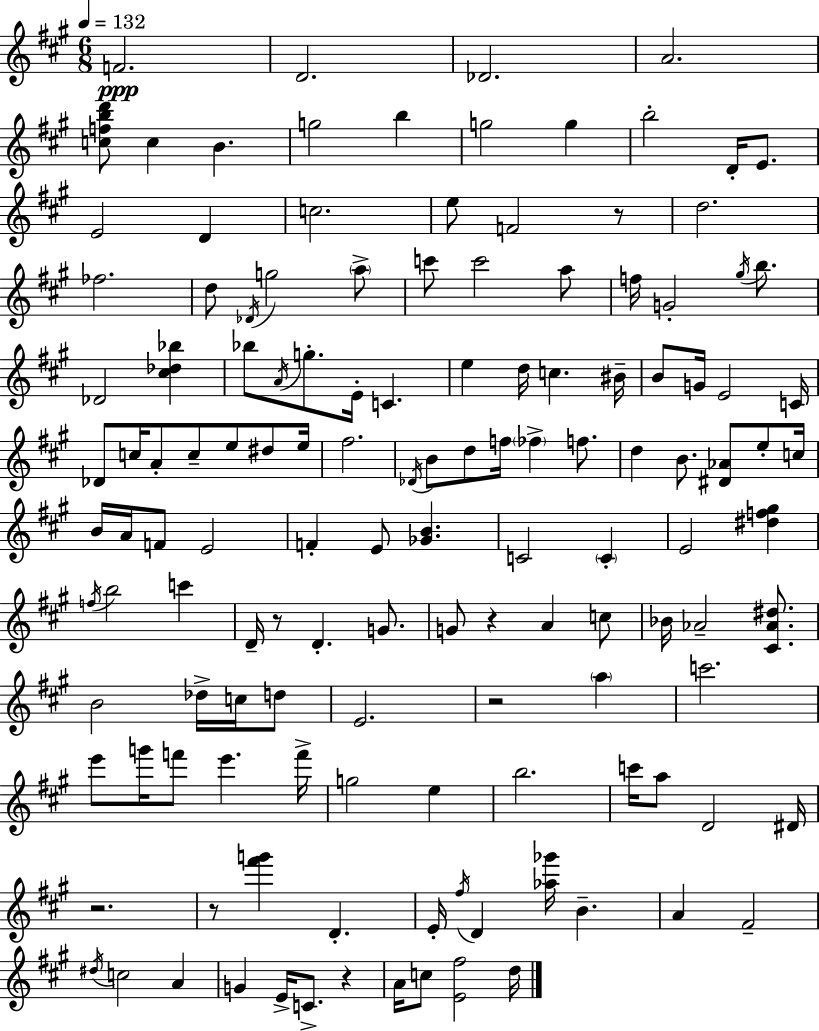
{
  \clef treble
  \numericTimeSignature
  \time 6/8
  \key a \major
  \tempo 4 = 132
  f'2.\ppp | d'2. | des'2. | a'2. | \break <c'' f'' b'' d'''>8 c''4 b'4. | g''2 b''4 | g''2 g''4 | b''2-. d'16-. e'8. | \break e'2 d'4 | c''2. | e''8 f'2 r8 | d''2. | \break fes''2. | d''8 \acciaccatura { des'16 } g''2 \parenthesize a''8-> | c'''8 c'''2 a''8 | f''16 g'2-. \acciaccatura { gis''16 } b''8. | \break des'2 <cis'' des'' bes''>4 | bes''8 \acciaccatura { a'16 } g''8.-. e'16-. c'4. | e''4 d''16 c''4. bis'16-- | b'8 g'16 e'2 c'16 | \break des'8 c''16 a'8-. c''8-- e''8 dis''8 e''16 | fis''2. | \acciaccatura { des'16 } b'8 d''8 f''16 \parenthesize fes''4-> f''8. | d''4 b'8. <dis' aes'>8 e''8-. c''16 | \break b'16 a'16 f'8 e'2 | f'4-. e'8 <ges' b'>4. | c'2 \parenthesize c'4-. | e'2 <dis'' f'' gis''>4 | \break \acciaccatura { f''16 } b''2 c'''4 | d'16-- r8 d'4.-. g'8. | g'8 r4 a'4 c''8 | bes'16 aes'2-- <cis' aes' dis''>8. | \break b'2 des''16-> c''16 d''8 | e'2. | r2 \parenthesize a''4 | c'''2. | \break e'''8 g'''16 f'''8 e'''4. f'''16-> | g''2 e''4 | b''2. | c'''16 a''8 d'2 dis'16 | \break r2. | r8 <fis''' g'''>4 d'4.-. | e'16-. \acciaccatura { fis''16 } d'4 <aes'' ges'''>16 b'4.-- | a'4 fis'2-- | \break \acciaccatura { dis''16 } c''2 a'4 | g'4 e'16-> c'8.-> r4 | a'16 c''8 <e' fis''>2 d''16 | \bar "|."
}